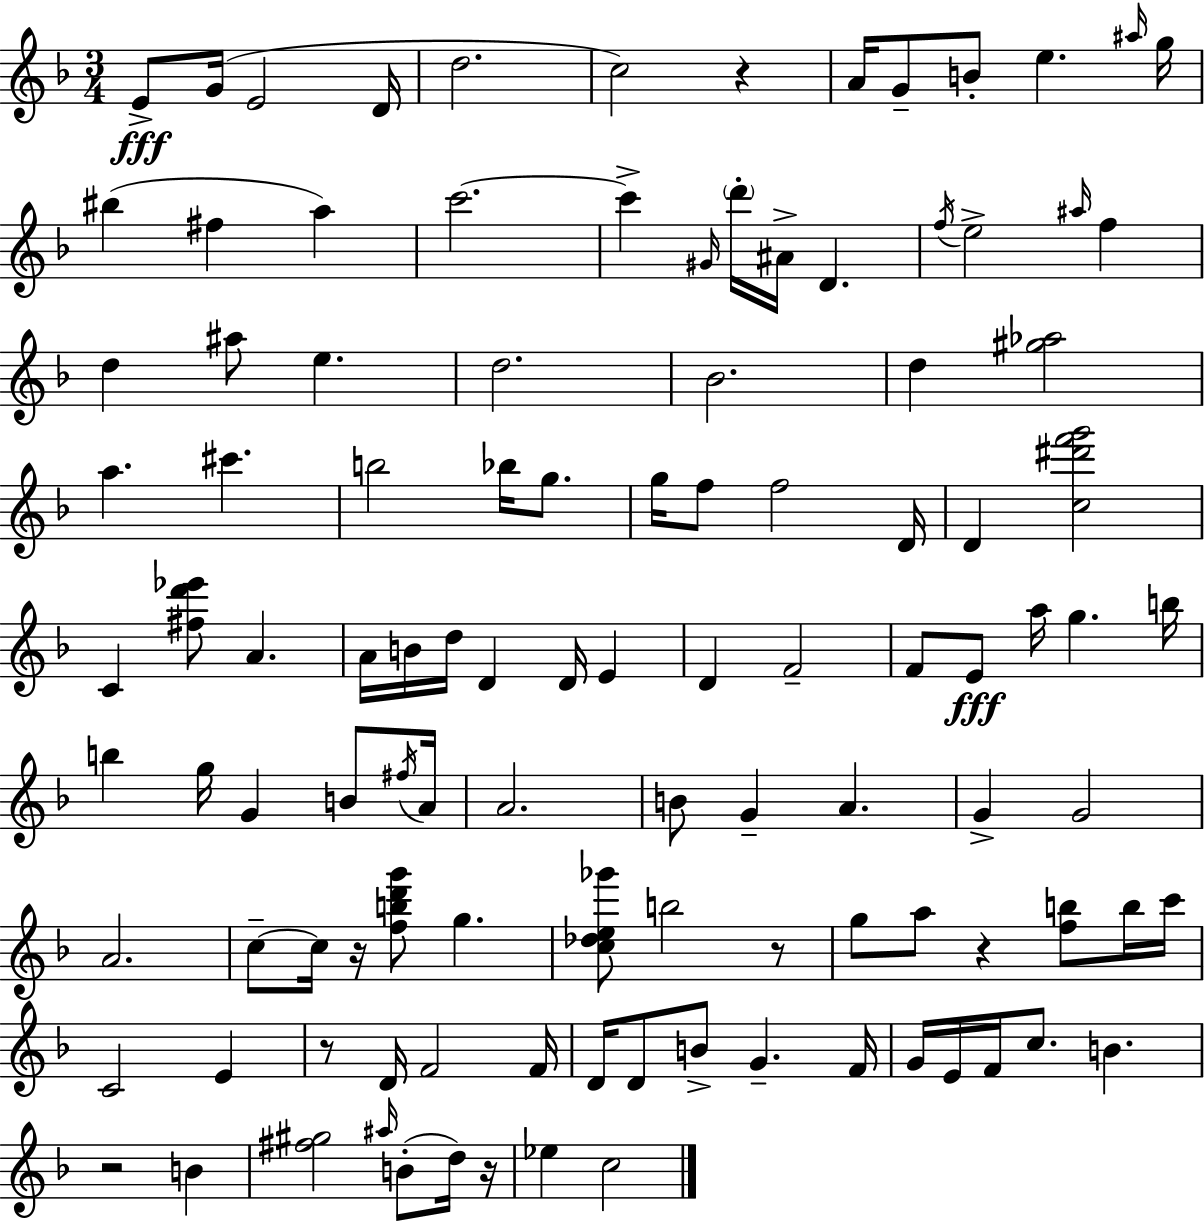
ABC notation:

X:1
T:
M:3/4
L:1/8
K:Dm
!fff!!accent!E (G/2 E4 D/2 | d6 | c4) z2 | A/2 !tenuto!G .=B e3 {^a/2} g/2 |
(^b2 ^f2 a2) | c'6- | !accent!c'2 {^G/2} .d'/2 !accent!^A/2 D3 | {/f/2} !accent!e4 {^a/2} f2 |
d2 ^a e3 | d6 | B6 | d2 [^g_a]4 |
a3 ^c'3 | =b4 _b/2 g3/2 | g/2 f f4 D/2 | D2 [c^d'f'g']4 |
C2 [^fd'_e'] A3 | A/2 =B/2 d/2 D2 D/2 E2 | D2 !tenuto!F4 | F !fff!E a/2 g3 =b/2 |
=b2 g/2 G2 =B {/^f/2} A/2 | A6 | =B !tenuto!G2 A3 | !accent!G2 G4 |
A6 | !tenuto!c- c/2 z/2 [f=bd'g'] g3 | [c_de_g'] =b4 z | g a z2 [f=b] =b/2 c'/2 |
C4 E2 | z D/2 F4 F/2 | D/2 D !accent!=B !tenuto!G3 F/2 | G/2 E/2 F/2 c3/2 =B3 |
z4 =B2 | [^f^g]4 {^a/2} (.=B d/2) z/2 | _e2 c4 |]